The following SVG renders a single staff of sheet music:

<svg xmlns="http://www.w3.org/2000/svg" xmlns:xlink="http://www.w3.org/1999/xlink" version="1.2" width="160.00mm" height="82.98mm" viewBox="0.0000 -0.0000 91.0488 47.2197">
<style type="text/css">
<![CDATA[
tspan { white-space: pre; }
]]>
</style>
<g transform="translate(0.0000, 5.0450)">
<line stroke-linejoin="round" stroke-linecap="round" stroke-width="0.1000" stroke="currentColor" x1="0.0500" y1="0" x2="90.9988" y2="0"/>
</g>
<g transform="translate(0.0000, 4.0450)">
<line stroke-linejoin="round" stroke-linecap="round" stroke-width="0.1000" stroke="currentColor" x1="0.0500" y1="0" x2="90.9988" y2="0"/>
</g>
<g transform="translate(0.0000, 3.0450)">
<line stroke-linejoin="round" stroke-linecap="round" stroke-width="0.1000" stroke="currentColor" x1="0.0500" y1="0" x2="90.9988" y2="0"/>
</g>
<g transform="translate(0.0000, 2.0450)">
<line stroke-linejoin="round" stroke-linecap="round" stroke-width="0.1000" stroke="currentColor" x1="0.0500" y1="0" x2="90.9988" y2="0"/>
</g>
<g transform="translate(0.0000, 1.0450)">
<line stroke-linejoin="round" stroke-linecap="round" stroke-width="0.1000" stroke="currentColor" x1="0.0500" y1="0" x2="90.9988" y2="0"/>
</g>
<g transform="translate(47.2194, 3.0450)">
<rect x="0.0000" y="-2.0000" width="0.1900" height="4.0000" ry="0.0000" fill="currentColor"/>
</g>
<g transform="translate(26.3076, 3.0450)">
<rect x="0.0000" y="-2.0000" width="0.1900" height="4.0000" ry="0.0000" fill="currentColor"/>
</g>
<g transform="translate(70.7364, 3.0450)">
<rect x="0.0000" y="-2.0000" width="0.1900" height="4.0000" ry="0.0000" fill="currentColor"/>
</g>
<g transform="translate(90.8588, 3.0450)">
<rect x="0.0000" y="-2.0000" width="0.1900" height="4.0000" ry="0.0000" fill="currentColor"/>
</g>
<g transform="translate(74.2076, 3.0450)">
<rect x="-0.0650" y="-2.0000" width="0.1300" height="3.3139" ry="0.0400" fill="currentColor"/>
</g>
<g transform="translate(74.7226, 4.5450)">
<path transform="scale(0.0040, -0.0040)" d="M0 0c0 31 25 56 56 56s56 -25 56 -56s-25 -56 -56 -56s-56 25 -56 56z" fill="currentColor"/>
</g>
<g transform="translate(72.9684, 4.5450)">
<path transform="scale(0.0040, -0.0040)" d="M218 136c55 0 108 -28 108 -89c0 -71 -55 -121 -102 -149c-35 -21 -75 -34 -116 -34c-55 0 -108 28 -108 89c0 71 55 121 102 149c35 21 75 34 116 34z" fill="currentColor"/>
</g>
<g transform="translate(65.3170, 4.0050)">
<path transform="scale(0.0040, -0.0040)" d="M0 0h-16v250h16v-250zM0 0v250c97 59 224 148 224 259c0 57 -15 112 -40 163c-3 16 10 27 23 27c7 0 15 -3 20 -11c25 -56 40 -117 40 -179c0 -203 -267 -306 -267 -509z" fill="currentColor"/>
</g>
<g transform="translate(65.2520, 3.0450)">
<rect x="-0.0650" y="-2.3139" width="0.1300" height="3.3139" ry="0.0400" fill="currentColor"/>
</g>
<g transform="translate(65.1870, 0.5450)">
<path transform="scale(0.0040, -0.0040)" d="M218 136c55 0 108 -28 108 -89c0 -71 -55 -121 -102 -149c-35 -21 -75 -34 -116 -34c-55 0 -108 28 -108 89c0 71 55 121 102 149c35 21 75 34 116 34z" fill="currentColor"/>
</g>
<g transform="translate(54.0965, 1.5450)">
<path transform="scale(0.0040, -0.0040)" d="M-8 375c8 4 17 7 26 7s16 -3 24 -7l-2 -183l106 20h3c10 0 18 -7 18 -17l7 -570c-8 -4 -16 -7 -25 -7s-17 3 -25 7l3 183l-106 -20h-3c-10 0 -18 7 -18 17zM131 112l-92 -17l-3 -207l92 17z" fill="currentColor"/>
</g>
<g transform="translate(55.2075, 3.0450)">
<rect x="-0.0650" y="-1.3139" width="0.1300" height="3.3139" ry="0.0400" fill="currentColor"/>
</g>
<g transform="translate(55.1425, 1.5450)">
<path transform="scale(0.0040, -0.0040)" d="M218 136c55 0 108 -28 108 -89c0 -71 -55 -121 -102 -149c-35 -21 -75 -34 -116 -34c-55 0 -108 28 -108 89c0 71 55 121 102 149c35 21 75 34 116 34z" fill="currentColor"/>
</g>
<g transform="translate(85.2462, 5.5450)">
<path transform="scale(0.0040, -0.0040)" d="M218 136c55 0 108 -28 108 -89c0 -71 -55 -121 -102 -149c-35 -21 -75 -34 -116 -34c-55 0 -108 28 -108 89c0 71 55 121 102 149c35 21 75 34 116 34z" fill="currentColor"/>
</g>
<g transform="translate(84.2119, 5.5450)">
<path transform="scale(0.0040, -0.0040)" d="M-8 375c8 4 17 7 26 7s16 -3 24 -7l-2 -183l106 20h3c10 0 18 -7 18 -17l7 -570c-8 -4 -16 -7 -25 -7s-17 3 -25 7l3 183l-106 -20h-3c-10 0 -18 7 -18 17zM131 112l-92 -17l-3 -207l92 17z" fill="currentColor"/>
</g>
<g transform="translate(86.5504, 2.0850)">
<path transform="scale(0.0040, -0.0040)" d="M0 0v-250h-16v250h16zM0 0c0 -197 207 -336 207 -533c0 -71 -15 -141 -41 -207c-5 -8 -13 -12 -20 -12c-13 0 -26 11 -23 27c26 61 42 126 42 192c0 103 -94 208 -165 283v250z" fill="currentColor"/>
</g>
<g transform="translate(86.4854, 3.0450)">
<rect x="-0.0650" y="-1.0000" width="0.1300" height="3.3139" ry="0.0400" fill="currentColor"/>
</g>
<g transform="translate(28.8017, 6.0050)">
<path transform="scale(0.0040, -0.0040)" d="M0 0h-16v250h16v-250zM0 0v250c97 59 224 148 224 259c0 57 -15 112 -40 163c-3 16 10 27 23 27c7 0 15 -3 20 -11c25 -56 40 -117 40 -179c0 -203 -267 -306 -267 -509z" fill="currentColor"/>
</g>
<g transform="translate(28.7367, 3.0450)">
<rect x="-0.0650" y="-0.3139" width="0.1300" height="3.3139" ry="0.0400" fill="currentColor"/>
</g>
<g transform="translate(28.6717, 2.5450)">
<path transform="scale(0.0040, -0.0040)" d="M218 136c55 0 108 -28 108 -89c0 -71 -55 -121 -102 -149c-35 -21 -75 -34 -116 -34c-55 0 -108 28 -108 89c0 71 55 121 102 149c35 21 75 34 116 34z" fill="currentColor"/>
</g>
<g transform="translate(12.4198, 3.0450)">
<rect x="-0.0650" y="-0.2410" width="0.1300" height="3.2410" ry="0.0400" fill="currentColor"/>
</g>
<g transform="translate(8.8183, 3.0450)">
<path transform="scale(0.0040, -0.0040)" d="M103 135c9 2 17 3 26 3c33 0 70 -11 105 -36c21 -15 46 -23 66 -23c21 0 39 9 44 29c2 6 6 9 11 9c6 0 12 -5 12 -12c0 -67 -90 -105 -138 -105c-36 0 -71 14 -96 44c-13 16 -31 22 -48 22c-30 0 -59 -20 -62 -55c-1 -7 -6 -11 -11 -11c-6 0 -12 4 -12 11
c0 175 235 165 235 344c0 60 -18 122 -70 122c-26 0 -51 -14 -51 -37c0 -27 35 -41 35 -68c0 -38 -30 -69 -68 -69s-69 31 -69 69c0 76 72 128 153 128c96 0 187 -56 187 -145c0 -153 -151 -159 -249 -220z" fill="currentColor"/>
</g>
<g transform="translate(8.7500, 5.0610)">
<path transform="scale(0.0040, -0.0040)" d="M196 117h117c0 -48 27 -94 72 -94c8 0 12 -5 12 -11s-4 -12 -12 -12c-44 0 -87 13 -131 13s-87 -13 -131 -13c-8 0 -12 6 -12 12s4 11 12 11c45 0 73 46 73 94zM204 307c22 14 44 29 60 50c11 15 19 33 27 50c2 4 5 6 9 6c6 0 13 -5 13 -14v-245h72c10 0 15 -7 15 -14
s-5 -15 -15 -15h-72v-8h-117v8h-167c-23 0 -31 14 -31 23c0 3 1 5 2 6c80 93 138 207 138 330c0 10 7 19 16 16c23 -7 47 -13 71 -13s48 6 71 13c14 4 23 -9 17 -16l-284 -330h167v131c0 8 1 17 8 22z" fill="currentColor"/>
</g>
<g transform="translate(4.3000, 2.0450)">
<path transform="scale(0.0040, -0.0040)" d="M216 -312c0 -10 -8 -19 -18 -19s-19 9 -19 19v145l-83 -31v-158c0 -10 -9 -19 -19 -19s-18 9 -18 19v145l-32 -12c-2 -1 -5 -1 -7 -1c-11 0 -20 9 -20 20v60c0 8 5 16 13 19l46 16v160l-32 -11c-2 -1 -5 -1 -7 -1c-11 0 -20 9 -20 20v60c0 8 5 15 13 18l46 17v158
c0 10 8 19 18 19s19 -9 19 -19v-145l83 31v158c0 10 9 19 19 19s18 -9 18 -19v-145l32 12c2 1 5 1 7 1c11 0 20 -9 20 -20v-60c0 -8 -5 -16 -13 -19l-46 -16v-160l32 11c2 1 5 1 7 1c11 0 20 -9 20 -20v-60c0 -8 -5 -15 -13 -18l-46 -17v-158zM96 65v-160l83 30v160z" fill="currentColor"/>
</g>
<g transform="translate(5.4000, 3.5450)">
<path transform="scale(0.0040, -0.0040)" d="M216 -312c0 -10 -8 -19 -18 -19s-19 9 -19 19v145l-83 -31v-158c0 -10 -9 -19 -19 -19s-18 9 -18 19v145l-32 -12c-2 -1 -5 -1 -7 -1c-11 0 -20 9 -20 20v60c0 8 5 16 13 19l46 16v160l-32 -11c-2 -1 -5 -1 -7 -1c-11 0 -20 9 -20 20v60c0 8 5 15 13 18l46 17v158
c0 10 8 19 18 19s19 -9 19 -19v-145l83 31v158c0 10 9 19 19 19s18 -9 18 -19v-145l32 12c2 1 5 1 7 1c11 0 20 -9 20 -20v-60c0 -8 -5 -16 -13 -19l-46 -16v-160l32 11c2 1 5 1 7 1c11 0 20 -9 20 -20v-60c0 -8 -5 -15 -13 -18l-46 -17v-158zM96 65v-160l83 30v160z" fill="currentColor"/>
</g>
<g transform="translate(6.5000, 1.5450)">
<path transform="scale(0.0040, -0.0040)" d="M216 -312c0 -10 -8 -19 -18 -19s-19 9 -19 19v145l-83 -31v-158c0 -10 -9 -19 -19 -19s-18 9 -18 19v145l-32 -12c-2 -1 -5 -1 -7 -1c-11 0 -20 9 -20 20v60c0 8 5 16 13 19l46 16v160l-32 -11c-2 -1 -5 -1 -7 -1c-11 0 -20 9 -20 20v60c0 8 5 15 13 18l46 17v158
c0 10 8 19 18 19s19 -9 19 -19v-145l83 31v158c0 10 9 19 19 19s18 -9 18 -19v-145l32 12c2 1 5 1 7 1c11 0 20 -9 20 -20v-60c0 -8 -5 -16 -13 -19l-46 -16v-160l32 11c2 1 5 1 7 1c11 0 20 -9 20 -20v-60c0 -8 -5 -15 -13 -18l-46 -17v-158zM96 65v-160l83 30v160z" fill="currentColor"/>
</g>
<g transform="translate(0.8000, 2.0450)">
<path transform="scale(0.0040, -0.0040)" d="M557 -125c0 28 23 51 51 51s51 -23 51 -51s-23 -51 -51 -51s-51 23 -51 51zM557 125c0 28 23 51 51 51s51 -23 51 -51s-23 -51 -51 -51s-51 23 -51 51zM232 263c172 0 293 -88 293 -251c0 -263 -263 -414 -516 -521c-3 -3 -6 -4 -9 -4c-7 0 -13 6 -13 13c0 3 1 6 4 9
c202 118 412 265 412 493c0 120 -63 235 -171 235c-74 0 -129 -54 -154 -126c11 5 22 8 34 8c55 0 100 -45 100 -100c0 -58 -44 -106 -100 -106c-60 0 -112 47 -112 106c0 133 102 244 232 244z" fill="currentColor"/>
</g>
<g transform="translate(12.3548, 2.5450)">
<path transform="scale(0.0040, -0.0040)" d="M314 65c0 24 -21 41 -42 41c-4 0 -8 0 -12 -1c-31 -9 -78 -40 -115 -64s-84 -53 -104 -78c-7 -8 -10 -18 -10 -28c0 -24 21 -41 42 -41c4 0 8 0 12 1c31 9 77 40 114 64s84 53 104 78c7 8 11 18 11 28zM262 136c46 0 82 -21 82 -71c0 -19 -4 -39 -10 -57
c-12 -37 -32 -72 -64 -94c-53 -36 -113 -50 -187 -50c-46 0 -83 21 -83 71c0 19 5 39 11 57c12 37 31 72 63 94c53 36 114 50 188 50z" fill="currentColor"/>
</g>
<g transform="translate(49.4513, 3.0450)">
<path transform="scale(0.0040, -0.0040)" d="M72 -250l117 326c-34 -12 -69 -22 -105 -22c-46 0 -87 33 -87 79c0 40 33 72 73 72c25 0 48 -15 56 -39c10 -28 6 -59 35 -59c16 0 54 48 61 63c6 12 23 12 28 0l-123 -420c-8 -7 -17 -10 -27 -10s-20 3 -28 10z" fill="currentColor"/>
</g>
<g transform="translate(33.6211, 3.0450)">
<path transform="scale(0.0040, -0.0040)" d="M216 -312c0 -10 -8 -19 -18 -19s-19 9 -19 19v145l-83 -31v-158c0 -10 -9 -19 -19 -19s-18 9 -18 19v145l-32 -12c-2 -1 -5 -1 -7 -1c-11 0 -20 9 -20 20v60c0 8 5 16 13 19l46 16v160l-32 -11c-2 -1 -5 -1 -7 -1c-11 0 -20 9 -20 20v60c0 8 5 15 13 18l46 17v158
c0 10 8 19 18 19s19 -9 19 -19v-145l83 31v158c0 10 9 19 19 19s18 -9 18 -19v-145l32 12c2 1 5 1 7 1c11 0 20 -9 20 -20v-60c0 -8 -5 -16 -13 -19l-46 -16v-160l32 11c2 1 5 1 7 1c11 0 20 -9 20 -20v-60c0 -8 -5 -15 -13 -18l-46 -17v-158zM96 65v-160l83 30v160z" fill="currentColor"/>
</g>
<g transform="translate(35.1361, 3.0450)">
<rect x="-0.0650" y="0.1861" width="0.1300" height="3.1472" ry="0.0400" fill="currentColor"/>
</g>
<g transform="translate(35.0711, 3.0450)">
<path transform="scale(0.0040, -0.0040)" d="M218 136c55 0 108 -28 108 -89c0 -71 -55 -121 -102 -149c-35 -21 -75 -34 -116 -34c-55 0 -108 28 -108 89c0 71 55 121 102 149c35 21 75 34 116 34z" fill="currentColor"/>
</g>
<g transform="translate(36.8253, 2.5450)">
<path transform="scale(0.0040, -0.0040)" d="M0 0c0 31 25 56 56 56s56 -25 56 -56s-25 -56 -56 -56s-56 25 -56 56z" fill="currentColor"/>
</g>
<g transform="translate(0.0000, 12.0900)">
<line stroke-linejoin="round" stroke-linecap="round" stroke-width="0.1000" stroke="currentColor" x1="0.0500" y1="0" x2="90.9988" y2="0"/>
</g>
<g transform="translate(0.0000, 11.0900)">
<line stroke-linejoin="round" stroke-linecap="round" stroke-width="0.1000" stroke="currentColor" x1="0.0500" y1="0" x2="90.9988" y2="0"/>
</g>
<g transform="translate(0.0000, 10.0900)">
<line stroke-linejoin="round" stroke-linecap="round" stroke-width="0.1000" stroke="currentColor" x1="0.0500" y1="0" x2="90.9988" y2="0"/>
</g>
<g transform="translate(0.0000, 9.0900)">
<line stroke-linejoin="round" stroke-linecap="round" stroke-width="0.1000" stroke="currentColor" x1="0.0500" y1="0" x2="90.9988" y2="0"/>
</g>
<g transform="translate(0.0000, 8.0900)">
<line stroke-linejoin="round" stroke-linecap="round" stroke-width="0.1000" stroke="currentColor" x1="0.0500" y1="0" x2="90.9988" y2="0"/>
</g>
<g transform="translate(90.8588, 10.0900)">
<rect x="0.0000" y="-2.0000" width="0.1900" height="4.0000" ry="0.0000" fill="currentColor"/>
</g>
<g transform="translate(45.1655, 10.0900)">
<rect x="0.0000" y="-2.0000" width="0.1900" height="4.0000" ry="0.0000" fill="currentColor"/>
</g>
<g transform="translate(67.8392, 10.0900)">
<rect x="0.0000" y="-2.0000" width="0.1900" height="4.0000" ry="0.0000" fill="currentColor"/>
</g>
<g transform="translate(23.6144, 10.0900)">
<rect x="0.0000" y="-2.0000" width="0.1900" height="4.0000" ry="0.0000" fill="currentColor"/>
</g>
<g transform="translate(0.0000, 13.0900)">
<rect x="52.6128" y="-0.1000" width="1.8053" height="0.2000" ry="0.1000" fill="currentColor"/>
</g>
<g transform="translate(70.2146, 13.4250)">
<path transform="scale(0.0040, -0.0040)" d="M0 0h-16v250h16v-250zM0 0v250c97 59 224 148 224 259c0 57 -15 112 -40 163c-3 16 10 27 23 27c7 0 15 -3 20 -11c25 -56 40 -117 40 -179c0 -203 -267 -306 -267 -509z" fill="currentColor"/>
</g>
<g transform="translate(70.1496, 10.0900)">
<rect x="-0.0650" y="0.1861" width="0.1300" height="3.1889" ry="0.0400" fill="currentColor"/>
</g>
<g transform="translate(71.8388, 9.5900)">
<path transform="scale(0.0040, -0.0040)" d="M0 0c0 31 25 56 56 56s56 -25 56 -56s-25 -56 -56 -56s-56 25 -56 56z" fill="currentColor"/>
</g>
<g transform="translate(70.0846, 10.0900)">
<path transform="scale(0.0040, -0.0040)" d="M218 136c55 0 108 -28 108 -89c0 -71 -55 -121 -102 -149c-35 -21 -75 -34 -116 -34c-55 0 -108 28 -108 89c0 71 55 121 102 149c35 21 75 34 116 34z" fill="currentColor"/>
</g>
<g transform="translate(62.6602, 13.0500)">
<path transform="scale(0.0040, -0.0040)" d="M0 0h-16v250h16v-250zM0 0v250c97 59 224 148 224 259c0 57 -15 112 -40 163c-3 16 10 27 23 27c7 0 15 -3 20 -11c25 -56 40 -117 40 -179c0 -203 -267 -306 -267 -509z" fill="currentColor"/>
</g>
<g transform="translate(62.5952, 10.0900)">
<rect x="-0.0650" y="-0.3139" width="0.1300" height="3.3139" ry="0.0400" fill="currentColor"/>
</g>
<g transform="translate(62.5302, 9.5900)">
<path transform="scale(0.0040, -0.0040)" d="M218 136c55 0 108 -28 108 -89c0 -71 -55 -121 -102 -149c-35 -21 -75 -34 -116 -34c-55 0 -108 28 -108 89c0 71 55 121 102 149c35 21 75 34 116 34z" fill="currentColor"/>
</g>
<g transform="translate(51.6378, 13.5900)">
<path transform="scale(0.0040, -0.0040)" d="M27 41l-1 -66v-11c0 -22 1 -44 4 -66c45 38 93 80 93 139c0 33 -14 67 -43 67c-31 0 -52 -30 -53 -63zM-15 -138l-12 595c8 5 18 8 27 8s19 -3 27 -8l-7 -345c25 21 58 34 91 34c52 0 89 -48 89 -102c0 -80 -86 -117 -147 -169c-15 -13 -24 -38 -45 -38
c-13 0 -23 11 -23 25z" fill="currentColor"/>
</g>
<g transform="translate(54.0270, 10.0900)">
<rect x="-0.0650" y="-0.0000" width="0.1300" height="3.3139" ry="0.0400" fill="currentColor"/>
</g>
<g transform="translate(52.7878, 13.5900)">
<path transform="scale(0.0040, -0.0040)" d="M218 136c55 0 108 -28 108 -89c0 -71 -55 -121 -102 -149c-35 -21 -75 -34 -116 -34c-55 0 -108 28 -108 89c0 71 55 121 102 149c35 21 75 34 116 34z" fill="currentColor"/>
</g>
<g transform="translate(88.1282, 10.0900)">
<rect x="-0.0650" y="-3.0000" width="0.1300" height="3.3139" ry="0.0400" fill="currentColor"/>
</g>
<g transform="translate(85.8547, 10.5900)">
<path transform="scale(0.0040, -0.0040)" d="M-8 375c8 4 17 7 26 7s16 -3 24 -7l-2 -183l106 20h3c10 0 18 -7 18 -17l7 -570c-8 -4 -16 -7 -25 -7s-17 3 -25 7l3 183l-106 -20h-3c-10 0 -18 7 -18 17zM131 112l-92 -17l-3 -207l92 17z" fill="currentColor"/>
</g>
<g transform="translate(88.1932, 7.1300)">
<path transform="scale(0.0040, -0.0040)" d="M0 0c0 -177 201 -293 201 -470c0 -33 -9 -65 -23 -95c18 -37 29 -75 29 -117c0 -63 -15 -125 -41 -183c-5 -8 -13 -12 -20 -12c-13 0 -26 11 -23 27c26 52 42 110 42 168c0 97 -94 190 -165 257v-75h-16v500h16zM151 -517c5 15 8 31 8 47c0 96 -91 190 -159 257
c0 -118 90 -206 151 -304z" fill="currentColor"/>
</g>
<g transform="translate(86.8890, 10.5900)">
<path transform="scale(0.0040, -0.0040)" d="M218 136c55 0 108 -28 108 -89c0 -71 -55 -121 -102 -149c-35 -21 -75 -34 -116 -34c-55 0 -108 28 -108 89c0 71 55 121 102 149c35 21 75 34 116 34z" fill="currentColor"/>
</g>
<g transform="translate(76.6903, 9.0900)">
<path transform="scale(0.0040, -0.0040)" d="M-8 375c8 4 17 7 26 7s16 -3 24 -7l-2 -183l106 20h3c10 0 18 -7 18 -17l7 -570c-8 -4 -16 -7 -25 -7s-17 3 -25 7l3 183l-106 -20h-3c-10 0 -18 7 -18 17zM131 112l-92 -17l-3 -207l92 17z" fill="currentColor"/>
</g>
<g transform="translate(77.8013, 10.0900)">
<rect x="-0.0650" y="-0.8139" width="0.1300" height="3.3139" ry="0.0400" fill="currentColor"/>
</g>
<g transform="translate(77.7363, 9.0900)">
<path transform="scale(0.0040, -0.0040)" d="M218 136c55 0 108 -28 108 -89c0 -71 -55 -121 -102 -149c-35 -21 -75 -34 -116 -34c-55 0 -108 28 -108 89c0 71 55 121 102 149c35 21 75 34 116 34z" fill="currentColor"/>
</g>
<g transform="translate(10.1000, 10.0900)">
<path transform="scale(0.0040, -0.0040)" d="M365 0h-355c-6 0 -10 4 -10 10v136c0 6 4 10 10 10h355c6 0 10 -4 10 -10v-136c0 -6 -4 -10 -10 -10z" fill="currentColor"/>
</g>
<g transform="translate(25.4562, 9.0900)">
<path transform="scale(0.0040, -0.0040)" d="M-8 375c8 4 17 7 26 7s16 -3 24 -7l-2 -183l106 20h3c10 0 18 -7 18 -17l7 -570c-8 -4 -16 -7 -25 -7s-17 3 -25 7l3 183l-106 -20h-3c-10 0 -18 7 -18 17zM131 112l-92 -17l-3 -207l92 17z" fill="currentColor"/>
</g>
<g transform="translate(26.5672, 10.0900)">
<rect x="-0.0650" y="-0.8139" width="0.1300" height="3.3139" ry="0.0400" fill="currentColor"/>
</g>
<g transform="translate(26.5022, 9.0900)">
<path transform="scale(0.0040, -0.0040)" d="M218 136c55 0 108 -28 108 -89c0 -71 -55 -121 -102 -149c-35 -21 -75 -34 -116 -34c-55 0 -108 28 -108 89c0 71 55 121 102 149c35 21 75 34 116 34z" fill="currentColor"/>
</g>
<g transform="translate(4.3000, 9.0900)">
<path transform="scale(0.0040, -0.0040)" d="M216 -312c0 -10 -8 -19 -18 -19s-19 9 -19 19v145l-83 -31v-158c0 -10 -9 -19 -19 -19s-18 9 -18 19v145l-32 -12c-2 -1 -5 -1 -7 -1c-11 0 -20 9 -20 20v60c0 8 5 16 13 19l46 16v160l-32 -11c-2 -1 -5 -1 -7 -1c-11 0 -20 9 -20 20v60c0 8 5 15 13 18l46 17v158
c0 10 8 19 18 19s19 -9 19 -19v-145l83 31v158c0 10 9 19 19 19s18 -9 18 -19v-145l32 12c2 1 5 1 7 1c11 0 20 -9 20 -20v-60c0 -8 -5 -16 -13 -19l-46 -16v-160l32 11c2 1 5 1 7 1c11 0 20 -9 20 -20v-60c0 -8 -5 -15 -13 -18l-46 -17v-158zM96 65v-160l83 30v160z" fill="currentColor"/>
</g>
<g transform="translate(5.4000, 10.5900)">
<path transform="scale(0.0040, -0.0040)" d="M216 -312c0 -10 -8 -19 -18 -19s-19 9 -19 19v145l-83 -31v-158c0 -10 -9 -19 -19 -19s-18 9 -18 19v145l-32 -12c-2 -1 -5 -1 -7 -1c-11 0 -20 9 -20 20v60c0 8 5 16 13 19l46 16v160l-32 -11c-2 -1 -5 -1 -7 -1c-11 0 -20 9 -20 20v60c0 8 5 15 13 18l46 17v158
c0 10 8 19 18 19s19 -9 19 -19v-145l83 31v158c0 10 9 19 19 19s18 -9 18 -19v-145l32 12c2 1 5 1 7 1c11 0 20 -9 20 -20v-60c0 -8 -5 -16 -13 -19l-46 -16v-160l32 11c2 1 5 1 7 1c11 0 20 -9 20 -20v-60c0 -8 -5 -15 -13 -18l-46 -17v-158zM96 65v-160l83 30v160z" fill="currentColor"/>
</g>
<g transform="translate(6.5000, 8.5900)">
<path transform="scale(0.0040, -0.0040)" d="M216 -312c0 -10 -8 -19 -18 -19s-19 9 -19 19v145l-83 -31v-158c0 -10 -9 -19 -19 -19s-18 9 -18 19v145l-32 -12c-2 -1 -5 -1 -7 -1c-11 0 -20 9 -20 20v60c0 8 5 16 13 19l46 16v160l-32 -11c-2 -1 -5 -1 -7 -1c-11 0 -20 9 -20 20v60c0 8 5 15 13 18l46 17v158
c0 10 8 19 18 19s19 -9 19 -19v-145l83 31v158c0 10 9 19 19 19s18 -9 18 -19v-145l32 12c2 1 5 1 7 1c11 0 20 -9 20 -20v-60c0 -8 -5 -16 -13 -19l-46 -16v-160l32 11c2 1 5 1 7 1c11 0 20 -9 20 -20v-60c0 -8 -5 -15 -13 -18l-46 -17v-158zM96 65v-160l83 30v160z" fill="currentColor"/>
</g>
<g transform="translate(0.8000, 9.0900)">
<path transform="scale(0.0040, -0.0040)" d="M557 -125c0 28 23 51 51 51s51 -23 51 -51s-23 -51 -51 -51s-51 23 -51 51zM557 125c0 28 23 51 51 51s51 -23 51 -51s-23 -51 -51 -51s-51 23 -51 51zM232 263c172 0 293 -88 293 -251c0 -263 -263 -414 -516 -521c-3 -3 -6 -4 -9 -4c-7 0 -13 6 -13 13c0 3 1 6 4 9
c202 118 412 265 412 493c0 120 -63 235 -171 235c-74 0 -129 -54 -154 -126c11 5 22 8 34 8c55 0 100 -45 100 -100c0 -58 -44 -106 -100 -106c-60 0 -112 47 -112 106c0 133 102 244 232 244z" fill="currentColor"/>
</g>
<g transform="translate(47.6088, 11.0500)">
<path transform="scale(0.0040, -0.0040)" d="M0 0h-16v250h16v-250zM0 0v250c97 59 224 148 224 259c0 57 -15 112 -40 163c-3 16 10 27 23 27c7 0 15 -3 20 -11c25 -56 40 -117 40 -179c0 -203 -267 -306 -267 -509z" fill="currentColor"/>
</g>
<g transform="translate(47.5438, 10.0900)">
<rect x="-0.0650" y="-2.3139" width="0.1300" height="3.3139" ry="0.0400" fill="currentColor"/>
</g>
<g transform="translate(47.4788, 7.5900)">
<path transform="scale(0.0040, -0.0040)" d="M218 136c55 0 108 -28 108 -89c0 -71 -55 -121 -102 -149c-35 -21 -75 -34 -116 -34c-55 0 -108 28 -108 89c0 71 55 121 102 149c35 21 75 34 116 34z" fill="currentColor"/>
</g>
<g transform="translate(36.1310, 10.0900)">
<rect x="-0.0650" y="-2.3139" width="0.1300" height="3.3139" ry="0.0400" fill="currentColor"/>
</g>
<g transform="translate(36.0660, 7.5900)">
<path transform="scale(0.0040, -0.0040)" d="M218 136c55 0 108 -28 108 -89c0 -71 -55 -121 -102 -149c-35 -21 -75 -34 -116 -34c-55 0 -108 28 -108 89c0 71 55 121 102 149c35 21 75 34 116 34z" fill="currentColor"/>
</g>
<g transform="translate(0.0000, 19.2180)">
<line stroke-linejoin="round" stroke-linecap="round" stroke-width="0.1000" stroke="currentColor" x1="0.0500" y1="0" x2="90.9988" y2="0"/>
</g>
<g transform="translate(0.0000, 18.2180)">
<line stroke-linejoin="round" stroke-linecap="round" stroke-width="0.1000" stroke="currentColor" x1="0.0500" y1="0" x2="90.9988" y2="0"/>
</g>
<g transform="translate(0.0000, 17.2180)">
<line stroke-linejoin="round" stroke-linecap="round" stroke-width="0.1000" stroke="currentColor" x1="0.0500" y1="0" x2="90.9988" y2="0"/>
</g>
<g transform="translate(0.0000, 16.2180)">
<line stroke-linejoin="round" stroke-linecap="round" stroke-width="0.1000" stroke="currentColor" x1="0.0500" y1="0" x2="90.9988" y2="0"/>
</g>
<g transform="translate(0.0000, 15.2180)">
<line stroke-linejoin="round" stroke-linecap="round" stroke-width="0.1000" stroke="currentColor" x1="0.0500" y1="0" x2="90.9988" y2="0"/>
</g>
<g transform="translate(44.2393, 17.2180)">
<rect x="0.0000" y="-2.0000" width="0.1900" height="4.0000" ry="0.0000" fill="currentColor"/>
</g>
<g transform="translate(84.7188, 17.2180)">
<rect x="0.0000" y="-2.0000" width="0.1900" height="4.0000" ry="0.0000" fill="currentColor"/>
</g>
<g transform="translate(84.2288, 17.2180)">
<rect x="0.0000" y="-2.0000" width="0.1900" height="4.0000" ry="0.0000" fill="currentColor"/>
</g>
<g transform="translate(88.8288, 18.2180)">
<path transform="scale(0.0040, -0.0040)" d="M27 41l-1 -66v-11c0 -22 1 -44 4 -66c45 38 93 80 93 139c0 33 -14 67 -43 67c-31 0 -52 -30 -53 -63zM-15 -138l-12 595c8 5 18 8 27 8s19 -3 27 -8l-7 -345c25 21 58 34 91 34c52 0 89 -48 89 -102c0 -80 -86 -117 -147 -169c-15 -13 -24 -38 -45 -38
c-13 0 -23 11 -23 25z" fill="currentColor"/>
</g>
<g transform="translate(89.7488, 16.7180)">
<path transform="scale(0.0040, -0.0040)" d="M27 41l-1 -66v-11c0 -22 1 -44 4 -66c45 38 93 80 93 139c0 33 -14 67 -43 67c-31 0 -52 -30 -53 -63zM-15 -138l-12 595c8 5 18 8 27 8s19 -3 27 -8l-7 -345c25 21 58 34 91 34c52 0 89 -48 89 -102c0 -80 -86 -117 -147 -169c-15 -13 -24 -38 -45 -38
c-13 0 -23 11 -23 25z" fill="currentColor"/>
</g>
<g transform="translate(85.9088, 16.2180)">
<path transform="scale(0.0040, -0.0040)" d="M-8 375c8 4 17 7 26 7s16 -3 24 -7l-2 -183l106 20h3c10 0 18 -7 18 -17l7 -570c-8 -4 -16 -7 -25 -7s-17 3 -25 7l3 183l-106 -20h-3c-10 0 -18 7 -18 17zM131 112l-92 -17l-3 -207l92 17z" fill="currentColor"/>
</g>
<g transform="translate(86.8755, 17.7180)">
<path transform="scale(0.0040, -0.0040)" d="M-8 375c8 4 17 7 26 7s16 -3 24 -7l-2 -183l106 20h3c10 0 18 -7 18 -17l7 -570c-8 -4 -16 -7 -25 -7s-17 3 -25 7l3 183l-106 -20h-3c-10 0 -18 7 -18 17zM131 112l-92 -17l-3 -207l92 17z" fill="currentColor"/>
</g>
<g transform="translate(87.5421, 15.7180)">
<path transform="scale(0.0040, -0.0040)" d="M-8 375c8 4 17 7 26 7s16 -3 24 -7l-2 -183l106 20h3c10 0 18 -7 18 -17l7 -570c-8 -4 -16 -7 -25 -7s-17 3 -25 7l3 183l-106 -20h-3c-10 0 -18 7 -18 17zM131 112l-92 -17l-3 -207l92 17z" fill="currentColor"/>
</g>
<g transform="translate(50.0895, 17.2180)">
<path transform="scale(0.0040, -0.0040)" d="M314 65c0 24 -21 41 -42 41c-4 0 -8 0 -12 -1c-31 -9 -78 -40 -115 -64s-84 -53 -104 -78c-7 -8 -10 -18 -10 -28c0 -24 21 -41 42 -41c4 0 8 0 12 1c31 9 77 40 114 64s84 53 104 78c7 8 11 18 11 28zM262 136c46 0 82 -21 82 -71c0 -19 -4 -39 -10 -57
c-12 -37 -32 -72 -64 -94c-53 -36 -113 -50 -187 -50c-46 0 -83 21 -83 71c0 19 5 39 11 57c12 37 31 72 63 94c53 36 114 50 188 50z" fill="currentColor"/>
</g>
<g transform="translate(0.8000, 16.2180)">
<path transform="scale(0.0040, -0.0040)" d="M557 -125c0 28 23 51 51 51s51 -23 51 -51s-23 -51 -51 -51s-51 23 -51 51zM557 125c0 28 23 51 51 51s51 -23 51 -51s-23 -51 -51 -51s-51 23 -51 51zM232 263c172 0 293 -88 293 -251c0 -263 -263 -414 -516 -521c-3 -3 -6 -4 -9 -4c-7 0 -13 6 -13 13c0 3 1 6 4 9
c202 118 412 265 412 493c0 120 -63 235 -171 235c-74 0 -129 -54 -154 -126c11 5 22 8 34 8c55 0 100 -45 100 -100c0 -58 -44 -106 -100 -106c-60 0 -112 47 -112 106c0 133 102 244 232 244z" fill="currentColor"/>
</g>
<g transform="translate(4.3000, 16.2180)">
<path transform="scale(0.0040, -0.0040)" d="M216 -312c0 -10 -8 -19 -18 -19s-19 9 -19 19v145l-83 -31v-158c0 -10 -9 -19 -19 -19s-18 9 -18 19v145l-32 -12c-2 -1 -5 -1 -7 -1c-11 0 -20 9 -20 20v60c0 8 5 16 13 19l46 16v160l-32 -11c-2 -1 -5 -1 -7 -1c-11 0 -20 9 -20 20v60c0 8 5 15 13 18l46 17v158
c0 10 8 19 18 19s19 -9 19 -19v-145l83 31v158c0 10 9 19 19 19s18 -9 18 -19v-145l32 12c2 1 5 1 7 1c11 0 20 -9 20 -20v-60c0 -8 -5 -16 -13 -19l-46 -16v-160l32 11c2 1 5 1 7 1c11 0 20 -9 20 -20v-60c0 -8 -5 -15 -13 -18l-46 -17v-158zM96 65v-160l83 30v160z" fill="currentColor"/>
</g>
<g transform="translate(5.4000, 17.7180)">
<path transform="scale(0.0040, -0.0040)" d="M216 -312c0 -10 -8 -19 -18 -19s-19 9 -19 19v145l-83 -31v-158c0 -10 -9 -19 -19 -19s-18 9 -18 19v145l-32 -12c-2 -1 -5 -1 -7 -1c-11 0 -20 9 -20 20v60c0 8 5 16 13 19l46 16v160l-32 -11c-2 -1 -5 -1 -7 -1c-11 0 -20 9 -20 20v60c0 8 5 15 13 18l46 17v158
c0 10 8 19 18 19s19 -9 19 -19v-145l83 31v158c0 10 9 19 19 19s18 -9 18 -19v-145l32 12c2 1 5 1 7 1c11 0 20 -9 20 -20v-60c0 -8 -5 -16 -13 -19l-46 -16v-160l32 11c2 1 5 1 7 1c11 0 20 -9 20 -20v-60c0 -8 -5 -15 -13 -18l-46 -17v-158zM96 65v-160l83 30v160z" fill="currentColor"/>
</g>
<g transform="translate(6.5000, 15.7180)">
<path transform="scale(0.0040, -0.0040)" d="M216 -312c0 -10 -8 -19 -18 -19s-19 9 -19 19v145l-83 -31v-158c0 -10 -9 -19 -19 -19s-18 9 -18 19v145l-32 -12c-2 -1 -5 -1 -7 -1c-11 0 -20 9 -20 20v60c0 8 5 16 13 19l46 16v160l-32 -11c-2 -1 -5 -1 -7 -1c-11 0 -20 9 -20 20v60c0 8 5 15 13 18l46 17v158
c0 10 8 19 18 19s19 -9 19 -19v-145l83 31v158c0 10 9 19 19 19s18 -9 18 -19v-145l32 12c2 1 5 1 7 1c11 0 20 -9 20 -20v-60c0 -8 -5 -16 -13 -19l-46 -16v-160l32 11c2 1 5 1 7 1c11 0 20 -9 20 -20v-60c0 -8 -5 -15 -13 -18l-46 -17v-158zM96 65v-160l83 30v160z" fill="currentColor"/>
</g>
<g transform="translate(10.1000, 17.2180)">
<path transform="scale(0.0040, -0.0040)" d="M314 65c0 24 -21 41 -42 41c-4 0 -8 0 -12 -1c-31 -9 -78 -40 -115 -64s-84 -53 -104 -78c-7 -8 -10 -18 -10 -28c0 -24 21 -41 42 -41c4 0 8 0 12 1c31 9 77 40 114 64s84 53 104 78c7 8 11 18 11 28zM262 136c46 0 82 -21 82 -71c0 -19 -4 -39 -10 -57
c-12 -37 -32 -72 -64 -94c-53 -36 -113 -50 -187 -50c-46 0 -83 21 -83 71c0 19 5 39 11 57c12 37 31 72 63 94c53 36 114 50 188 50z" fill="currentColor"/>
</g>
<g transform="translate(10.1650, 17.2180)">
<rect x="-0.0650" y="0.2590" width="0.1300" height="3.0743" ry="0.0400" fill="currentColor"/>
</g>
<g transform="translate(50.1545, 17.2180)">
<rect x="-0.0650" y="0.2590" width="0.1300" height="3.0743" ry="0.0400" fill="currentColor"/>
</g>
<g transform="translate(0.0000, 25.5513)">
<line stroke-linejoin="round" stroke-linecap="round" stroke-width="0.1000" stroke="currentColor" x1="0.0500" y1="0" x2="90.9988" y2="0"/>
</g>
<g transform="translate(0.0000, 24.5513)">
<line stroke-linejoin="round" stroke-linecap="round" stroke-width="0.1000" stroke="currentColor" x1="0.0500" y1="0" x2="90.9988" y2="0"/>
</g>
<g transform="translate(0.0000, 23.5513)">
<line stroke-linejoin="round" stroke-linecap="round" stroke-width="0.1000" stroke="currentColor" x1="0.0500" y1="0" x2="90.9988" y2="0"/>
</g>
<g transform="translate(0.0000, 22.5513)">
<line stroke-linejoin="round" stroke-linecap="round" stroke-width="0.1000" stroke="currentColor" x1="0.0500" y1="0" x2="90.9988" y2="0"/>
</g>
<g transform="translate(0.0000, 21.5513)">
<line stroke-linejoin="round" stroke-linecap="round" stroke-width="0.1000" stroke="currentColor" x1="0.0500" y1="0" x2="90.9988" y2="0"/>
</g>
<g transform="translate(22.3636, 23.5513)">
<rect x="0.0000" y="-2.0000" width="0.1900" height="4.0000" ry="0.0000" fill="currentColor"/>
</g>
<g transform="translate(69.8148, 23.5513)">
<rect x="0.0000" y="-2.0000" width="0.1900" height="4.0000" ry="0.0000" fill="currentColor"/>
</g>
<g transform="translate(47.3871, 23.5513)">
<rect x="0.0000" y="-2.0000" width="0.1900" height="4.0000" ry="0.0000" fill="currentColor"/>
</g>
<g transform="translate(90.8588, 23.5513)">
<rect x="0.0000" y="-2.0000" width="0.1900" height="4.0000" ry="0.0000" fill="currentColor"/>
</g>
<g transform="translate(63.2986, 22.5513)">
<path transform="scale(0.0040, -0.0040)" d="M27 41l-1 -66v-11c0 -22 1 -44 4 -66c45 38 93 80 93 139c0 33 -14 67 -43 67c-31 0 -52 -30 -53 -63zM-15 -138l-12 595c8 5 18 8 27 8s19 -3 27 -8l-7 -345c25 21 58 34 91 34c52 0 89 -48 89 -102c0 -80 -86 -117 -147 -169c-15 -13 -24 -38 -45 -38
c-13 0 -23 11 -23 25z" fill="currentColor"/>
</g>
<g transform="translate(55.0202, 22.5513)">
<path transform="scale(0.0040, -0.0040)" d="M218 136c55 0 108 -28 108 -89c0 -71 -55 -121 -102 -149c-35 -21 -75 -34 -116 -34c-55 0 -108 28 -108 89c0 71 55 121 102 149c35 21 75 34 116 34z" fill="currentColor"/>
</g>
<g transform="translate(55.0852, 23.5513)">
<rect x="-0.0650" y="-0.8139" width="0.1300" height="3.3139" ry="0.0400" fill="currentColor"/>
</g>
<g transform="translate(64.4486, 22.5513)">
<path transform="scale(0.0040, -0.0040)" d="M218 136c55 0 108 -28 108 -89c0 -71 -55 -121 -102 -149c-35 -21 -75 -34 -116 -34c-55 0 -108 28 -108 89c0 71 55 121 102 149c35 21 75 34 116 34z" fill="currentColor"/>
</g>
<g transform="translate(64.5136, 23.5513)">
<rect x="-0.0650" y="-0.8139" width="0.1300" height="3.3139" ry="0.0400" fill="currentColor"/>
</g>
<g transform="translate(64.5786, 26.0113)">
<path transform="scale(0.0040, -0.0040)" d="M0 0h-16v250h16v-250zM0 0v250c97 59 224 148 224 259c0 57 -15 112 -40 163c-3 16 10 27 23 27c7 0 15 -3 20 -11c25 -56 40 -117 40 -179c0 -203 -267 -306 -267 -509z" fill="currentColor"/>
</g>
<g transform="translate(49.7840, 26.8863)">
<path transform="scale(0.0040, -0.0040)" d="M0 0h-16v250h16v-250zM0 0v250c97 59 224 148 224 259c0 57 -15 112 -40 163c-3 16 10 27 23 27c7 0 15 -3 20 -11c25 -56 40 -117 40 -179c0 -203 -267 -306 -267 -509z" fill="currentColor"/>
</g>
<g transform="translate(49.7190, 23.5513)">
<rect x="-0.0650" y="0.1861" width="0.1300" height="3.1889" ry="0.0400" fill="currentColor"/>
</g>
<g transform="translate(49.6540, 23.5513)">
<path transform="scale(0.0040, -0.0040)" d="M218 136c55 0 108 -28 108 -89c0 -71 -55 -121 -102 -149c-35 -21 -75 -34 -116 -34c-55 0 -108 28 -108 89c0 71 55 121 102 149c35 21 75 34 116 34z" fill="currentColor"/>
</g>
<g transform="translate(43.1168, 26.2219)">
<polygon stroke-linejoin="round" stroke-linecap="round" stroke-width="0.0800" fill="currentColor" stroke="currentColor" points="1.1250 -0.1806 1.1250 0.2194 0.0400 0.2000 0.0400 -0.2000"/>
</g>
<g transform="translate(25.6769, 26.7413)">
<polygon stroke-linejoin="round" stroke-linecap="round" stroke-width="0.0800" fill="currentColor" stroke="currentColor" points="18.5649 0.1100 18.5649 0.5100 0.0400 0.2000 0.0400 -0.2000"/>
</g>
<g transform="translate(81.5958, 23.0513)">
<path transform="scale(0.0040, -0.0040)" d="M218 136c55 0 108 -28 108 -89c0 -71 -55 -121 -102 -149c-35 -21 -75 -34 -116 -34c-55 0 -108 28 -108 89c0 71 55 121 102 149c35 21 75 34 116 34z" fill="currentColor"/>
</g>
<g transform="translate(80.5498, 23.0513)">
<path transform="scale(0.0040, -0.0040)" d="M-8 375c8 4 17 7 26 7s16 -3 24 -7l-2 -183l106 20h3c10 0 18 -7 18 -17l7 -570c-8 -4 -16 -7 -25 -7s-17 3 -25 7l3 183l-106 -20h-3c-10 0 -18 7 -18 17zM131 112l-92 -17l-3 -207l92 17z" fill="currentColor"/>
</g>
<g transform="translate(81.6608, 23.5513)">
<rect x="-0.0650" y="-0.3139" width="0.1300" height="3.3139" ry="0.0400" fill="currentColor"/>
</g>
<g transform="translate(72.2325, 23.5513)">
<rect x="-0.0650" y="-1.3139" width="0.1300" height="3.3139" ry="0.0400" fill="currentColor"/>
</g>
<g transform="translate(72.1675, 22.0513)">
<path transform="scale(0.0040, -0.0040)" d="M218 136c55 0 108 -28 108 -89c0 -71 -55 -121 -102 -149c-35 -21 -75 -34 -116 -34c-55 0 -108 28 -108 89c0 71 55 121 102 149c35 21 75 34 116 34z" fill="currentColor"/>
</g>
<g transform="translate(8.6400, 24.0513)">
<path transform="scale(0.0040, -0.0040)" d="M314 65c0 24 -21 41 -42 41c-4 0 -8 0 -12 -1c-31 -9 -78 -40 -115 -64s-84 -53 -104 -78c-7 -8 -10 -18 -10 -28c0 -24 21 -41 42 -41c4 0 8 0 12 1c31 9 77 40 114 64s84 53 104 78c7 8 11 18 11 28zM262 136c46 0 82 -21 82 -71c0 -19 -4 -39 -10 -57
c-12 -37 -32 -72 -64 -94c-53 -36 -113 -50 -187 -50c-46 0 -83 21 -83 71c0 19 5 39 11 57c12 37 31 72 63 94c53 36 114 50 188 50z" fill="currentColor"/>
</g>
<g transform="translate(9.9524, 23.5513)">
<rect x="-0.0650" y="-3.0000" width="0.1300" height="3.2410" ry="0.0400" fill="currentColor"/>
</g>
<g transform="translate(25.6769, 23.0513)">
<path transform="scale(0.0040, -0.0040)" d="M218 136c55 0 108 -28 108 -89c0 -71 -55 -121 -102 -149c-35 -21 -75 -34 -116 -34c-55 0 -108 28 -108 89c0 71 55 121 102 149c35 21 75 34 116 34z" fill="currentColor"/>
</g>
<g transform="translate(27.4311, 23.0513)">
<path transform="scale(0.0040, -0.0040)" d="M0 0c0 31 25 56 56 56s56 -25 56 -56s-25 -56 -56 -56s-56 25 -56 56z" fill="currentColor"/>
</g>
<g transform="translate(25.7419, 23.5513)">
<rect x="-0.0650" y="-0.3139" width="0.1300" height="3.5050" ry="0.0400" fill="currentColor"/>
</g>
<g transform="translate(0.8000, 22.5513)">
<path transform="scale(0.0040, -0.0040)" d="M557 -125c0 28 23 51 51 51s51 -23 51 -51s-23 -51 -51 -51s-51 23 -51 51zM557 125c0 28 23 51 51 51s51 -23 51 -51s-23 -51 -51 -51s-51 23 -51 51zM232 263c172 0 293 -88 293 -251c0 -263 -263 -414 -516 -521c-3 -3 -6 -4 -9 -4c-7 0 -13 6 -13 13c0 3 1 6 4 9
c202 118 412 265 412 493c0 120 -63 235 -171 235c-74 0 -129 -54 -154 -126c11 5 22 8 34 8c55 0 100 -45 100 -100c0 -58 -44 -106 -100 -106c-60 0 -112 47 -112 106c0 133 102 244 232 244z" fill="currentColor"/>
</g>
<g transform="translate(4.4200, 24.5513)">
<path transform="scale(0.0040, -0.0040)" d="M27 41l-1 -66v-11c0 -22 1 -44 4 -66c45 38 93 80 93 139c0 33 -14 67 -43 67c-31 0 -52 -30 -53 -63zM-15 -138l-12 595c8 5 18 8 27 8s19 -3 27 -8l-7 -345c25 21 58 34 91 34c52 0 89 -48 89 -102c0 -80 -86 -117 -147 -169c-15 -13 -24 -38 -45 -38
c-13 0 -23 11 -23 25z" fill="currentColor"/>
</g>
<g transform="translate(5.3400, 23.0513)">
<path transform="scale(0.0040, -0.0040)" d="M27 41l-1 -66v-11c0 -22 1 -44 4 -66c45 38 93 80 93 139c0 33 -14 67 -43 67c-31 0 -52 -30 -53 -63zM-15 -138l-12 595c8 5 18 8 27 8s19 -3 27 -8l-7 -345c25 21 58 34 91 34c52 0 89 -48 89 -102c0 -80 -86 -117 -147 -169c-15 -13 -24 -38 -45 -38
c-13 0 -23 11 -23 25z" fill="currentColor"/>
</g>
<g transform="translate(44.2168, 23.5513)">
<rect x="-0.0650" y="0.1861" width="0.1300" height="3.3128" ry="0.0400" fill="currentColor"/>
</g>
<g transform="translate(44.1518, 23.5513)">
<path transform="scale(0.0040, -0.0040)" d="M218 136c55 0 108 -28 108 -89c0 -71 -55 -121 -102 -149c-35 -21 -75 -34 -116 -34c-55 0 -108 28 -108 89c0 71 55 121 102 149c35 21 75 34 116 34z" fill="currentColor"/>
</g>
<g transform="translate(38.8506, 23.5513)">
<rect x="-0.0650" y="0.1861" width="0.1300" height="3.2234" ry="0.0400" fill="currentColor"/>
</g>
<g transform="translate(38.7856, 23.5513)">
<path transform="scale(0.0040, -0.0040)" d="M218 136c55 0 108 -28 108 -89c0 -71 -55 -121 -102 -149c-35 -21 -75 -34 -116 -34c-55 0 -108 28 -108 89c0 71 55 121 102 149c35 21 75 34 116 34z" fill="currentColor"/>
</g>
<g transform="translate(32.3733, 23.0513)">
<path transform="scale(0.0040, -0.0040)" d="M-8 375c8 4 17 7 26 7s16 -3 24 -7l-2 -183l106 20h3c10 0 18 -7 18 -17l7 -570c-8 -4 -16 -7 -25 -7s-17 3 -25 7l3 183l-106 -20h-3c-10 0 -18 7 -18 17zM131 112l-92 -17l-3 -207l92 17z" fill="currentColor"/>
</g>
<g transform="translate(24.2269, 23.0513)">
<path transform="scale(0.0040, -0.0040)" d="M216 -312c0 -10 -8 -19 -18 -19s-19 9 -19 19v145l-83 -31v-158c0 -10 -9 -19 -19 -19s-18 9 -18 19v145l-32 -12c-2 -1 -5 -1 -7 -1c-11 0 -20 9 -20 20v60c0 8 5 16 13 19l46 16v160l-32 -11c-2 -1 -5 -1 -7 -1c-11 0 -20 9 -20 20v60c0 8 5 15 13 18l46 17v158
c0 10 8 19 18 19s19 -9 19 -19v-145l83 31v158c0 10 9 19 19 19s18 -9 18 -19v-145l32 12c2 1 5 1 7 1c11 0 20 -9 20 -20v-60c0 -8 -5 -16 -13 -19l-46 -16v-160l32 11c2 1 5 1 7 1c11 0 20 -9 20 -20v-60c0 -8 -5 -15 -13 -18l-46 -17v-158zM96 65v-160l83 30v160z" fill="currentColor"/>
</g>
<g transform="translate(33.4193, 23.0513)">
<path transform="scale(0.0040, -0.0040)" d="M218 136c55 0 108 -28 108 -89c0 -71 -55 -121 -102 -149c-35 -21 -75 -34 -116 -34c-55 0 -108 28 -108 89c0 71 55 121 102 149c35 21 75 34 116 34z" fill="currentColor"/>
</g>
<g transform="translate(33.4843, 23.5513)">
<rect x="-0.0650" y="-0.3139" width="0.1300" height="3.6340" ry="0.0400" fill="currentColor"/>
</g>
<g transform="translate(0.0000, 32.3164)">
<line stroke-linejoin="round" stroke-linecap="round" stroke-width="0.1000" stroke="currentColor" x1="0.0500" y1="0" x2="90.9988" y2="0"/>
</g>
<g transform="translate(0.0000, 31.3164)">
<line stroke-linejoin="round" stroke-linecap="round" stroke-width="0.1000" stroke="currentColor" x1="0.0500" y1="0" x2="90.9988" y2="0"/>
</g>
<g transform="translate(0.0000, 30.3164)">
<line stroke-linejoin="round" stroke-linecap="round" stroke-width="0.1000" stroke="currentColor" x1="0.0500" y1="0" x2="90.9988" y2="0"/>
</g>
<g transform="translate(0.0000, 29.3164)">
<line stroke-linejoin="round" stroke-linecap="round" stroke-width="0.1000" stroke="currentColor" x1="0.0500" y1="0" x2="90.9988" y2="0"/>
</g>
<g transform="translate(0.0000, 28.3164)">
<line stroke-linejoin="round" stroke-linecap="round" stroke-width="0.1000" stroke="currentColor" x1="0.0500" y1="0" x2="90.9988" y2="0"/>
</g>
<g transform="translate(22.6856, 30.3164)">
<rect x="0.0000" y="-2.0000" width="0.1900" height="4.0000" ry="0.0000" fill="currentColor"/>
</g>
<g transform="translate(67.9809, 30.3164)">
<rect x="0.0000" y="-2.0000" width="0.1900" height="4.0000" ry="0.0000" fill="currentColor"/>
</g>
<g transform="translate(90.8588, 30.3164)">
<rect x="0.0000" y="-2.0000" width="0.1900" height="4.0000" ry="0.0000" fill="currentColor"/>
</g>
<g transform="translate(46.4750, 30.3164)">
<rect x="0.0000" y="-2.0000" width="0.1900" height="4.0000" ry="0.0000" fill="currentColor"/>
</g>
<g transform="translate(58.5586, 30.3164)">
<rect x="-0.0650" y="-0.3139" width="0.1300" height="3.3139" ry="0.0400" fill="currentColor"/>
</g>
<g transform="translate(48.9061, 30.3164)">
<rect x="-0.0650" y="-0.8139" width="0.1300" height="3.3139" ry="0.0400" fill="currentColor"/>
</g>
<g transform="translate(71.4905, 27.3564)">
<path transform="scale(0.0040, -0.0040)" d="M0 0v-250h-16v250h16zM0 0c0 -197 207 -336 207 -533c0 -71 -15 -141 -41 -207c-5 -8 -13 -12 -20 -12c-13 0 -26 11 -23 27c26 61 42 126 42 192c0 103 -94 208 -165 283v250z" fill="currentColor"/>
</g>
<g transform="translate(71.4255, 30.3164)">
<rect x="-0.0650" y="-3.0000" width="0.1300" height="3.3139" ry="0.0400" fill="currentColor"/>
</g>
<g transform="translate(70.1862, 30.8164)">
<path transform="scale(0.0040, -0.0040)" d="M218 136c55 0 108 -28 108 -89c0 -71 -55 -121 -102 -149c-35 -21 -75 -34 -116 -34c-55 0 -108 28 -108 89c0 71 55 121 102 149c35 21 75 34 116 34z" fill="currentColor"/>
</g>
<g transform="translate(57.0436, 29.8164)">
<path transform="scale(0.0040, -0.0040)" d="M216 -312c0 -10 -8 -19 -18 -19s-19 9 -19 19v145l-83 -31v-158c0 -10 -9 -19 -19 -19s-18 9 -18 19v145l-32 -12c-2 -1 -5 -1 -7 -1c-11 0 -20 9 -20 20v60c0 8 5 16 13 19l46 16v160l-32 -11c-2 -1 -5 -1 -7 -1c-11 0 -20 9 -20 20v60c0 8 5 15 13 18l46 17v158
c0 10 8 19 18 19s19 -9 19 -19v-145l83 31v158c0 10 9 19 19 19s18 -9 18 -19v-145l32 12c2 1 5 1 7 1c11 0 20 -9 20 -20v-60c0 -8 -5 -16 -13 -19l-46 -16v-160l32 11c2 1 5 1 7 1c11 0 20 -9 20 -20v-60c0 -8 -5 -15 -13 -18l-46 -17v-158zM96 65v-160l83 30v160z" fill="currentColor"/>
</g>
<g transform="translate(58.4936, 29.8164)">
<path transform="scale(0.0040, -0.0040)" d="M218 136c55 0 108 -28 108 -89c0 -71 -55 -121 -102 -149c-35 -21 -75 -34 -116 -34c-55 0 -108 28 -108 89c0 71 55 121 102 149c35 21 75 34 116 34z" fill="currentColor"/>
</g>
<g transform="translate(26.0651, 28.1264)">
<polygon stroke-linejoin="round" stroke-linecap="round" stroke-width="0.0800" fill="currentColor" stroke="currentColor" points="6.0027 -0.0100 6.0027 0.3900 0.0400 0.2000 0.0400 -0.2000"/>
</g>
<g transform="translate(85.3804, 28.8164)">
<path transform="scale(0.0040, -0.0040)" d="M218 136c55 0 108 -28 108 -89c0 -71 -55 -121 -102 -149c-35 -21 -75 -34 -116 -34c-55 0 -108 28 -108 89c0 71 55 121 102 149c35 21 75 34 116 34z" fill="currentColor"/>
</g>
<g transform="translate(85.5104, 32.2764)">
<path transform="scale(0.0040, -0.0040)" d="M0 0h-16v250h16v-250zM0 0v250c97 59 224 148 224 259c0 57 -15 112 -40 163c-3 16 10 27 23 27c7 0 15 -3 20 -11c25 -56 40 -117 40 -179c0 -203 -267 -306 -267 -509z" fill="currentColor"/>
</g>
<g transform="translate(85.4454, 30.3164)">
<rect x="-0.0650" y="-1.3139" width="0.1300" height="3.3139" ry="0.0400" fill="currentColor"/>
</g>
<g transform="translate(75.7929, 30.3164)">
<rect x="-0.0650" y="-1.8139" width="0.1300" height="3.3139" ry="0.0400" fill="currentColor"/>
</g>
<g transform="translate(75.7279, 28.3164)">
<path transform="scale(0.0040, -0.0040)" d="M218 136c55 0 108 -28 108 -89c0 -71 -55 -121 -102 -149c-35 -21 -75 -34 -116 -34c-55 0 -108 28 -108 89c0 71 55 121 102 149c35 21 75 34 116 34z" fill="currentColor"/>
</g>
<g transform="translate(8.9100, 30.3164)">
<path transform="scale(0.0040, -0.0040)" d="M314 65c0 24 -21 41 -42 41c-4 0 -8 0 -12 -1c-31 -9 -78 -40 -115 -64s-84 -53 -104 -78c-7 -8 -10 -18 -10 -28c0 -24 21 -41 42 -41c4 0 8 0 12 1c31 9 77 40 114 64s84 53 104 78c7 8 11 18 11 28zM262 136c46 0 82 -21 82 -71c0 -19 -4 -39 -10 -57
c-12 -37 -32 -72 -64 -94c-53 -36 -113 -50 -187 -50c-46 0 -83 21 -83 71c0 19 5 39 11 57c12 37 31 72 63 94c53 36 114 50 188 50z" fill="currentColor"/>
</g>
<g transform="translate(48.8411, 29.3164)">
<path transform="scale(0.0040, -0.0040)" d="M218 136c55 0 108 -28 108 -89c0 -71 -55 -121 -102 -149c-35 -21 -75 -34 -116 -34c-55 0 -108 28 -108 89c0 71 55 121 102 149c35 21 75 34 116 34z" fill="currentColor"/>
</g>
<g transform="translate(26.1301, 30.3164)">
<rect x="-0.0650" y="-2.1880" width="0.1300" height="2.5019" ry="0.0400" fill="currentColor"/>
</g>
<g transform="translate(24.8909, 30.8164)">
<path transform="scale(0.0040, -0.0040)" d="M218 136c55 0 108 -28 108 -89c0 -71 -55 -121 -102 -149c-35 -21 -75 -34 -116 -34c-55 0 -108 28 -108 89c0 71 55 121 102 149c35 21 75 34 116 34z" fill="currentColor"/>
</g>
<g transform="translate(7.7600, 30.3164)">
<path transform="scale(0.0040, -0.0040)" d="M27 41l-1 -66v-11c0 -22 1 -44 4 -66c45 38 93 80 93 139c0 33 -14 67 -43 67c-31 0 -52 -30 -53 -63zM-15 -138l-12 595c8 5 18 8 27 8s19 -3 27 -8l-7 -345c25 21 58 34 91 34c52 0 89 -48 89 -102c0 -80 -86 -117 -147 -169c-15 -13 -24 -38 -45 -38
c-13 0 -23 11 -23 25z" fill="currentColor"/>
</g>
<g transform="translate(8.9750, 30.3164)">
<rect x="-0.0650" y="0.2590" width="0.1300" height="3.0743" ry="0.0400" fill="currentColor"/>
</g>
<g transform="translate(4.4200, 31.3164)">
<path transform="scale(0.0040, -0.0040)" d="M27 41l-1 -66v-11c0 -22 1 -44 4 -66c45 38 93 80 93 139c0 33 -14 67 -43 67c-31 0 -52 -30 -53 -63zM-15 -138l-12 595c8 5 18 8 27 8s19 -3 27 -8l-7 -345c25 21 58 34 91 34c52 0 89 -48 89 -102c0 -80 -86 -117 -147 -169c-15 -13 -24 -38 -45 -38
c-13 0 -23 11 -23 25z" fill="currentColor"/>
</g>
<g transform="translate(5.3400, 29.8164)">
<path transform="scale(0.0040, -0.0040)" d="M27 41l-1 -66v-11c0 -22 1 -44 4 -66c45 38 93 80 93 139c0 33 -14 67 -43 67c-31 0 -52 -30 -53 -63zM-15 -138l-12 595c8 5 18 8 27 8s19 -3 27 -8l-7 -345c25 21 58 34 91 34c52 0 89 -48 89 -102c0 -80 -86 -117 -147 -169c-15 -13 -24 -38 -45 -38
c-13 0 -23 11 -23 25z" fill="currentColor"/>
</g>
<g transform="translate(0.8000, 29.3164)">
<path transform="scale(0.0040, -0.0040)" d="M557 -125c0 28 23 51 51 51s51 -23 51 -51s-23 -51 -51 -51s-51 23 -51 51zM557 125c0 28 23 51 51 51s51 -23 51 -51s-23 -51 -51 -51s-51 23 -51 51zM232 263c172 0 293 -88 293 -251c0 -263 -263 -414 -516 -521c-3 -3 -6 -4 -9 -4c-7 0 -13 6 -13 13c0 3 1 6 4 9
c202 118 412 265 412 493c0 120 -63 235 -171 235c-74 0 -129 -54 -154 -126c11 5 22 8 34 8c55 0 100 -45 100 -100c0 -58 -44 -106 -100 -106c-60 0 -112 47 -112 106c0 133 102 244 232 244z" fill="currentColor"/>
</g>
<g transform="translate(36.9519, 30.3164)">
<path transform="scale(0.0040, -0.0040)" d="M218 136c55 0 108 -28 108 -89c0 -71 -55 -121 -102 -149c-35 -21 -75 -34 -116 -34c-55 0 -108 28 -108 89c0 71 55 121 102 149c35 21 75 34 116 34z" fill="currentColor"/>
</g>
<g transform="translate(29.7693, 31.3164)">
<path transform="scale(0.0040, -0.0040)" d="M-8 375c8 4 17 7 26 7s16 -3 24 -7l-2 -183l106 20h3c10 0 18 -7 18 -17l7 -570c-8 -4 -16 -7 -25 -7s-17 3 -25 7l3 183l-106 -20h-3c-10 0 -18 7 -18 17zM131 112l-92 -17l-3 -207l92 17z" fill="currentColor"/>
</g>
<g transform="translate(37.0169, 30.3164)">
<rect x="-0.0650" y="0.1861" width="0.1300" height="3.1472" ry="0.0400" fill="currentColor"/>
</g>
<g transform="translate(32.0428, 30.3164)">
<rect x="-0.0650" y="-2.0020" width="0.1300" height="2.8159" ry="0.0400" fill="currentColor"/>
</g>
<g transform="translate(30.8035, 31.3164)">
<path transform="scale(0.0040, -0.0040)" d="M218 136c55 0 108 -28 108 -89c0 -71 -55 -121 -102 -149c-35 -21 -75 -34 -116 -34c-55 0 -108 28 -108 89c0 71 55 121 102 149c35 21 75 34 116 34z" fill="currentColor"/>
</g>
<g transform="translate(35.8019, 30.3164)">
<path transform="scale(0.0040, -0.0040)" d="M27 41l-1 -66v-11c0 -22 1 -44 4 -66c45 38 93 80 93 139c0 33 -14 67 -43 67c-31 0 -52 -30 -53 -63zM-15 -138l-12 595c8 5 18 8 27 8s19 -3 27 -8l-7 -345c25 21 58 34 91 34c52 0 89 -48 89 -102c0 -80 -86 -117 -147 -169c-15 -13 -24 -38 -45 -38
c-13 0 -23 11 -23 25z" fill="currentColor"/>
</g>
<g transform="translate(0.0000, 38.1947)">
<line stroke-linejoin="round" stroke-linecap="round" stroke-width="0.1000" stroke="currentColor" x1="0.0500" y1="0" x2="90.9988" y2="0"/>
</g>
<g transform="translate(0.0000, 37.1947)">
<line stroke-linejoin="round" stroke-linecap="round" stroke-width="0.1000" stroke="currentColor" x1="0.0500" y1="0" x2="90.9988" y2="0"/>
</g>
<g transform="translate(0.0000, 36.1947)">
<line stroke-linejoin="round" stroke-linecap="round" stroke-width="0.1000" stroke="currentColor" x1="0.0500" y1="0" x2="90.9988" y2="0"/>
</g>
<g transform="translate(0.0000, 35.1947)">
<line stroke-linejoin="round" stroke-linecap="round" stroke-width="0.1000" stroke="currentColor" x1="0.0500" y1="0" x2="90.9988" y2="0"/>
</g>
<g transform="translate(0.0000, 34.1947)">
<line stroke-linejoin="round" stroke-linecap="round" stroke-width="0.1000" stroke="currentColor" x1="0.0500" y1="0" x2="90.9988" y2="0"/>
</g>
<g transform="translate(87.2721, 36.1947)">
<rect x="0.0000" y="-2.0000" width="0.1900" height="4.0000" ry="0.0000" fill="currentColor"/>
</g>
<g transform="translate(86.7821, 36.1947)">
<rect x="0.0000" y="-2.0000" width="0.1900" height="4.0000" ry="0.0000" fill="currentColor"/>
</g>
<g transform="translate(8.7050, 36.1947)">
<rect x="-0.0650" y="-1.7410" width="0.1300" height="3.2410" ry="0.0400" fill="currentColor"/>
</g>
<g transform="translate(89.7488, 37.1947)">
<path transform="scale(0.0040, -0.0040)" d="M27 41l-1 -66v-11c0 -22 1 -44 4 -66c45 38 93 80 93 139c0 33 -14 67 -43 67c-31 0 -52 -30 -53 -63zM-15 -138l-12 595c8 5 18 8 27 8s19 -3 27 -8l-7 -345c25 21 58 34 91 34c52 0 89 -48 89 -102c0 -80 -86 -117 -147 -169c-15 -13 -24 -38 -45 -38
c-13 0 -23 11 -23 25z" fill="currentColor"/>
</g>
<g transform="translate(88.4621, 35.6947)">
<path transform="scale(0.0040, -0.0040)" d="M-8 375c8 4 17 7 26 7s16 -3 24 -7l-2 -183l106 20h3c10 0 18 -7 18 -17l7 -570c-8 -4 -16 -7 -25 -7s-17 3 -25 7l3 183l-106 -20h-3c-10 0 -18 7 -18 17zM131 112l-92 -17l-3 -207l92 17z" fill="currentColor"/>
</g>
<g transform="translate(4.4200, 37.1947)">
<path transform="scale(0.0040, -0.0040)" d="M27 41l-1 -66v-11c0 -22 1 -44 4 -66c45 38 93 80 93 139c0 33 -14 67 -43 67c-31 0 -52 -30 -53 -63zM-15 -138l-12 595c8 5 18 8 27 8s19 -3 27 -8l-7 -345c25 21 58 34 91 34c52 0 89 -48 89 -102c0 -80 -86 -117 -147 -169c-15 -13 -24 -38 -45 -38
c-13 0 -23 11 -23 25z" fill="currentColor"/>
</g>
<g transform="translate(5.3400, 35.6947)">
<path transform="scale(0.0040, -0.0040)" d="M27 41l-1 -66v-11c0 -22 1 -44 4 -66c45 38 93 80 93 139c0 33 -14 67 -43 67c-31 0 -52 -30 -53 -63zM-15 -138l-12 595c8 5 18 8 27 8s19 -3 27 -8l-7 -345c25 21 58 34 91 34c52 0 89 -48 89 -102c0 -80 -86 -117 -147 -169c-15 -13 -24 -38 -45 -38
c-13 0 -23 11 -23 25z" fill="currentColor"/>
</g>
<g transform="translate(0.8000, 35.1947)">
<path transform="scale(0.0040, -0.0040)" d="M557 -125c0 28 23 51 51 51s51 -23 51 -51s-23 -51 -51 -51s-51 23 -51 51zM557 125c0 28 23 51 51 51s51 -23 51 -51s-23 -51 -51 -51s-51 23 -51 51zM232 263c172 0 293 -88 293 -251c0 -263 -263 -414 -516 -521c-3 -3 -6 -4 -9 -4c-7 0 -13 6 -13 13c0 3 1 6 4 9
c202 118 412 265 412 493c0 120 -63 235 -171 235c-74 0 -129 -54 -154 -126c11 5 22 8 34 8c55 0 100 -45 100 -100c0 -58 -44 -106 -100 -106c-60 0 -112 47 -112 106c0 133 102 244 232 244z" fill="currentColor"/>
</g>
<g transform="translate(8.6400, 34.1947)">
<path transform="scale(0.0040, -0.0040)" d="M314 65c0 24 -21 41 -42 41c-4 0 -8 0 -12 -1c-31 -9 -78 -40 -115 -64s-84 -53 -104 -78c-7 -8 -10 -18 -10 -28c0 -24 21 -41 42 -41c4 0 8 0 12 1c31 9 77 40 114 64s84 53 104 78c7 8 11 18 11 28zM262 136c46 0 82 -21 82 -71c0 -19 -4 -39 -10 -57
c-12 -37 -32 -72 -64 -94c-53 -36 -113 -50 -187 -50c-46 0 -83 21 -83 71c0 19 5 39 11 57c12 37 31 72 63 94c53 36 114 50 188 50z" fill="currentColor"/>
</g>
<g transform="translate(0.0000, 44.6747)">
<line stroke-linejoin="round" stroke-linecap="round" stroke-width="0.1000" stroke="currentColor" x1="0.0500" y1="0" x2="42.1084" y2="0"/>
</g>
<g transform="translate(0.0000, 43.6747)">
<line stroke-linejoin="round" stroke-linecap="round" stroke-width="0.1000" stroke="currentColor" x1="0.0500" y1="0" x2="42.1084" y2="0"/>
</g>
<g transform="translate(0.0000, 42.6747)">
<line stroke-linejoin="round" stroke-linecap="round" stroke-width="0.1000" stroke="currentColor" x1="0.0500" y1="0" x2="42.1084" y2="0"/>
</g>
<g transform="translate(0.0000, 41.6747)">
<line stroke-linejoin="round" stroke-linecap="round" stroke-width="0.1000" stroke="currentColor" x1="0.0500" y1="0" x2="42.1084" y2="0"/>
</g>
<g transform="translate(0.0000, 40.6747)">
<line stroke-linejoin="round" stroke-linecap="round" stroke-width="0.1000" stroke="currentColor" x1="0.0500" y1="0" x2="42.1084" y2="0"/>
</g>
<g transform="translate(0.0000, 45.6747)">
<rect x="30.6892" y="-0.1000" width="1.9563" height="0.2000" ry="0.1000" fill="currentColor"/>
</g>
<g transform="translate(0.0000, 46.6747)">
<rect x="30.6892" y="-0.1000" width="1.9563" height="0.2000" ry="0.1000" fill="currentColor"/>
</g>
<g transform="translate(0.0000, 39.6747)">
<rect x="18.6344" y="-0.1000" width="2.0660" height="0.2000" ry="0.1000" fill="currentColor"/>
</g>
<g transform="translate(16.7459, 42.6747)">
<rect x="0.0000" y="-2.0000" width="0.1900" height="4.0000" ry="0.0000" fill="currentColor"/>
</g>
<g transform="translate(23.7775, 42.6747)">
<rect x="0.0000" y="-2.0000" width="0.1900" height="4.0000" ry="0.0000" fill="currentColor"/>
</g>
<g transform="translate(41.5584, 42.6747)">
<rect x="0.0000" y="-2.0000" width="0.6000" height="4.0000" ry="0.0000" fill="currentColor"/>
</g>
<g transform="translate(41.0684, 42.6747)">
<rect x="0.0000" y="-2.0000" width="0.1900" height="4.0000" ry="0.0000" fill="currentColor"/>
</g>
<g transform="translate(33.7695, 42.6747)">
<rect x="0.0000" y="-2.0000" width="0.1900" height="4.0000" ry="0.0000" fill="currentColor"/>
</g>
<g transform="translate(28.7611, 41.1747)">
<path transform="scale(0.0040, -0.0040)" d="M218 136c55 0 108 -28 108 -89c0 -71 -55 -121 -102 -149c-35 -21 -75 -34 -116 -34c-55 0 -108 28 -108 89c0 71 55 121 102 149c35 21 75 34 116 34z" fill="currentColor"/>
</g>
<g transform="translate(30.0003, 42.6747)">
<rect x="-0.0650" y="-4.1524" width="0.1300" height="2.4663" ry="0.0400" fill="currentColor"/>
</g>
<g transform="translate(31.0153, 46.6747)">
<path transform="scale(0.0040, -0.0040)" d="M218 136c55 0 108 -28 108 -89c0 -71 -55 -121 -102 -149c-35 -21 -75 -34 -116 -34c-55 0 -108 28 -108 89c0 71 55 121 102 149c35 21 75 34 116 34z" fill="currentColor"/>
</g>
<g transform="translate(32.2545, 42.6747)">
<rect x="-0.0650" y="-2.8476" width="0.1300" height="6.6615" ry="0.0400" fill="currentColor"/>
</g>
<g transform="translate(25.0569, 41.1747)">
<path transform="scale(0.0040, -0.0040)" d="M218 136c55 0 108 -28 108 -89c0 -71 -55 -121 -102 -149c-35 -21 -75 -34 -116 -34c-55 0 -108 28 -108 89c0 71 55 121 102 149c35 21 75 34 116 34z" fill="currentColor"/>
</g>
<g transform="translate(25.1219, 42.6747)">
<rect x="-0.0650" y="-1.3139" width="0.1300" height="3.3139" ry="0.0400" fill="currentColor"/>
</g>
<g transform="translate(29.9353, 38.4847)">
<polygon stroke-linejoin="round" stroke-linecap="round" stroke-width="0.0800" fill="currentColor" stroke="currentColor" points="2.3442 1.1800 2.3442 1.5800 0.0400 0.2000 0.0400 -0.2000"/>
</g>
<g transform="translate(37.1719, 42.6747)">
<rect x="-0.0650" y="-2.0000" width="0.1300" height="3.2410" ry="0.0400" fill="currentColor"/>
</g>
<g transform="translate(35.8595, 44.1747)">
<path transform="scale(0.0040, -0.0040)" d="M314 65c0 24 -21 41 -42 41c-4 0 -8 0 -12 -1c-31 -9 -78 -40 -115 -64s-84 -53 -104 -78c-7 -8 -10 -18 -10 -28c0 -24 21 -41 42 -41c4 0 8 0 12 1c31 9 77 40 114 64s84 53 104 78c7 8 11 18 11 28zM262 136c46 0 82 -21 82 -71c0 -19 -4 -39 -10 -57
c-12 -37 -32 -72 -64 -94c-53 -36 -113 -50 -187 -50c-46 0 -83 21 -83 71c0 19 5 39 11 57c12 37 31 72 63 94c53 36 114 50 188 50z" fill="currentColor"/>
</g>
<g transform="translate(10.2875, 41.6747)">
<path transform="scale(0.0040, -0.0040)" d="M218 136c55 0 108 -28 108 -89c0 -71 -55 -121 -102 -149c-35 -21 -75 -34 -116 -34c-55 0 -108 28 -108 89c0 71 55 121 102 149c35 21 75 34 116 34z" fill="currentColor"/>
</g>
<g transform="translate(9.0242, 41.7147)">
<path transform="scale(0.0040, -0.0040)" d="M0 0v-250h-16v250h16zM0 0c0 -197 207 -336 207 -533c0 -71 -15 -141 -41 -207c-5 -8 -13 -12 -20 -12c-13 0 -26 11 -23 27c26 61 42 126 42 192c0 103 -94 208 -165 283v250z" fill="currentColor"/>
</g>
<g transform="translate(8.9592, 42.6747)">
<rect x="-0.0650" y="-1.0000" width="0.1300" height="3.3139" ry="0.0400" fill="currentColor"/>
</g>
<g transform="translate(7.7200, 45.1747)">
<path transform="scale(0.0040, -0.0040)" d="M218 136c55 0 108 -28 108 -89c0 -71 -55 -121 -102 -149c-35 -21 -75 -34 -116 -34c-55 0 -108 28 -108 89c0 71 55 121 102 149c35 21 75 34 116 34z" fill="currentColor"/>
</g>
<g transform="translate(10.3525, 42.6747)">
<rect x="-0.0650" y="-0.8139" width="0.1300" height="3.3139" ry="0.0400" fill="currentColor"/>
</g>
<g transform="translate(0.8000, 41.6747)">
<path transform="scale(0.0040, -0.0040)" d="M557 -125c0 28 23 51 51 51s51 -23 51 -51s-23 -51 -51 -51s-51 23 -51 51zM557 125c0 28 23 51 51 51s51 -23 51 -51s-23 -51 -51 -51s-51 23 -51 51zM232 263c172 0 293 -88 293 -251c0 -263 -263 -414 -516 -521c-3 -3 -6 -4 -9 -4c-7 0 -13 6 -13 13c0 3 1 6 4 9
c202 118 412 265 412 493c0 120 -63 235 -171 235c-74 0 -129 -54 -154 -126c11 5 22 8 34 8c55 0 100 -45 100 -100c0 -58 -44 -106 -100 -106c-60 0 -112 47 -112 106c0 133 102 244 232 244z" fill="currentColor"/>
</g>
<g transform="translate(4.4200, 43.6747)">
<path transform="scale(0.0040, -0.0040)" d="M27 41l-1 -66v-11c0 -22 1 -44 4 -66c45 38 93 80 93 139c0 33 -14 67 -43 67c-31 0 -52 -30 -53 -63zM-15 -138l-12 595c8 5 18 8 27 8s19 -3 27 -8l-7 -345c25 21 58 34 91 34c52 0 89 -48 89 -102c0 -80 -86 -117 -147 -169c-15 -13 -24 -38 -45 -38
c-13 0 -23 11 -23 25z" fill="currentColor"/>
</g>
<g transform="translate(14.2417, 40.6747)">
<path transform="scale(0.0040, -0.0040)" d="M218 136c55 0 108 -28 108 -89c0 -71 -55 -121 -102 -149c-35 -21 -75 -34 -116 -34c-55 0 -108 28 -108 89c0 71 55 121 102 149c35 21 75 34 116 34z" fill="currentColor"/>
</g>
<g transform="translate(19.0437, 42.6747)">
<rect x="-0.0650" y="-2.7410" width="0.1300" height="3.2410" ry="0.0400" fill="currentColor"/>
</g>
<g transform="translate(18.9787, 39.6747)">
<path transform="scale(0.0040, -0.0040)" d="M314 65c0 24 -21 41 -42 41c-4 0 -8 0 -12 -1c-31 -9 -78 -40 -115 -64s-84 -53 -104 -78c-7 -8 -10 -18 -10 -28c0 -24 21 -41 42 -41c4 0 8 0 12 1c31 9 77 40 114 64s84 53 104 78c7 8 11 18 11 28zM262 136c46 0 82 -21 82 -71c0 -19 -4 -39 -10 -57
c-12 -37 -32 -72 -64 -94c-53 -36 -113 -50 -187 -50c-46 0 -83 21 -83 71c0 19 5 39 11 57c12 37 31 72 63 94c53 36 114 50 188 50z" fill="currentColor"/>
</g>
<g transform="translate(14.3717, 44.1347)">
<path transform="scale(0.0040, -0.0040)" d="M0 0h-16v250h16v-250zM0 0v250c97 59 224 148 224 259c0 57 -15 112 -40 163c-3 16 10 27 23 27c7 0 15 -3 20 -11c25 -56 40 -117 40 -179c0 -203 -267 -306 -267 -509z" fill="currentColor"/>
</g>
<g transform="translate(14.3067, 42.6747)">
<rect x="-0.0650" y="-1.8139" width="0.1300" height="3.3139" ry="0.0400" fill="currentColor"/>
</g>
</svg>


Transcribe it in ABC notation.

X:1
T:
M:2/4
L:1/8
K:A clef=bass
E,4 | E, ^D,3 | z =G,2 B, | A,,3 =F,, |
z4 | =F,2 B,2 | B, _D,,2 E, | D,3/2 =F,2 =C,/2 |
D,4 | D,4 ||
K:Gm clef=bass
C,4 | ^E,3/2 =E, D, D,/2 | D, F,2 _F, | G,2 =E,2 |
_D,4 | C, =B,, _D,2 | F,2 ^E,2 | C, A,2 G, |
A,4 ||
K:F clef=bass
F,, F,2 A, | C4 | G,2 G, C,, | A,,4 |]